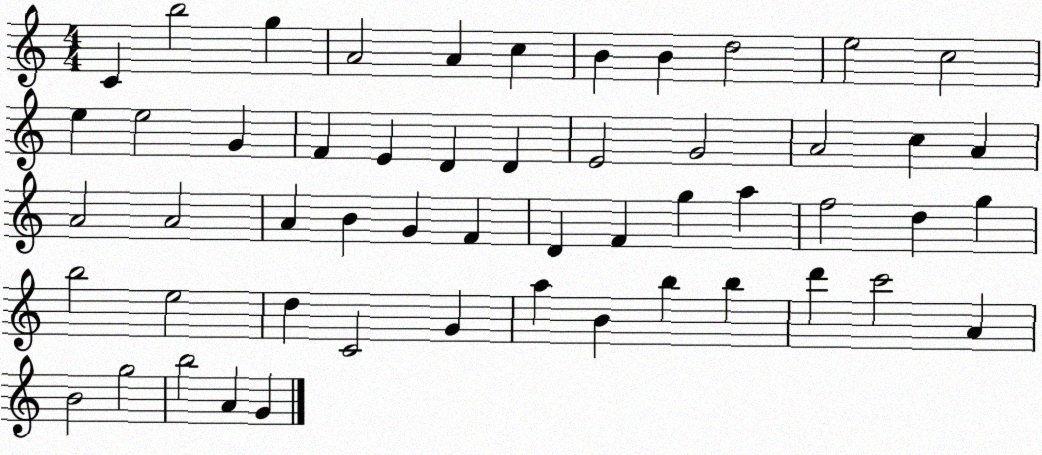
X:1
T:
M:4/4
L:1/8
K:C
C2 b4 g2 | A4 A2 c2 | B2 B2 d4 | e4 c4 |
e2 e4 G2 | F2 E2 D2 D2 | E4 G4 | A4 c2 A2 |
A4 A4 | A2 B2 G2 F2 | D2 F2 g2 a2 | f4 d2 g2 |
b4 e4 | d2 C4 G2 | a2 B2 b2 b2 | d'2 c'4 A2 |
B4 g4 | b4 A2 G2 |]